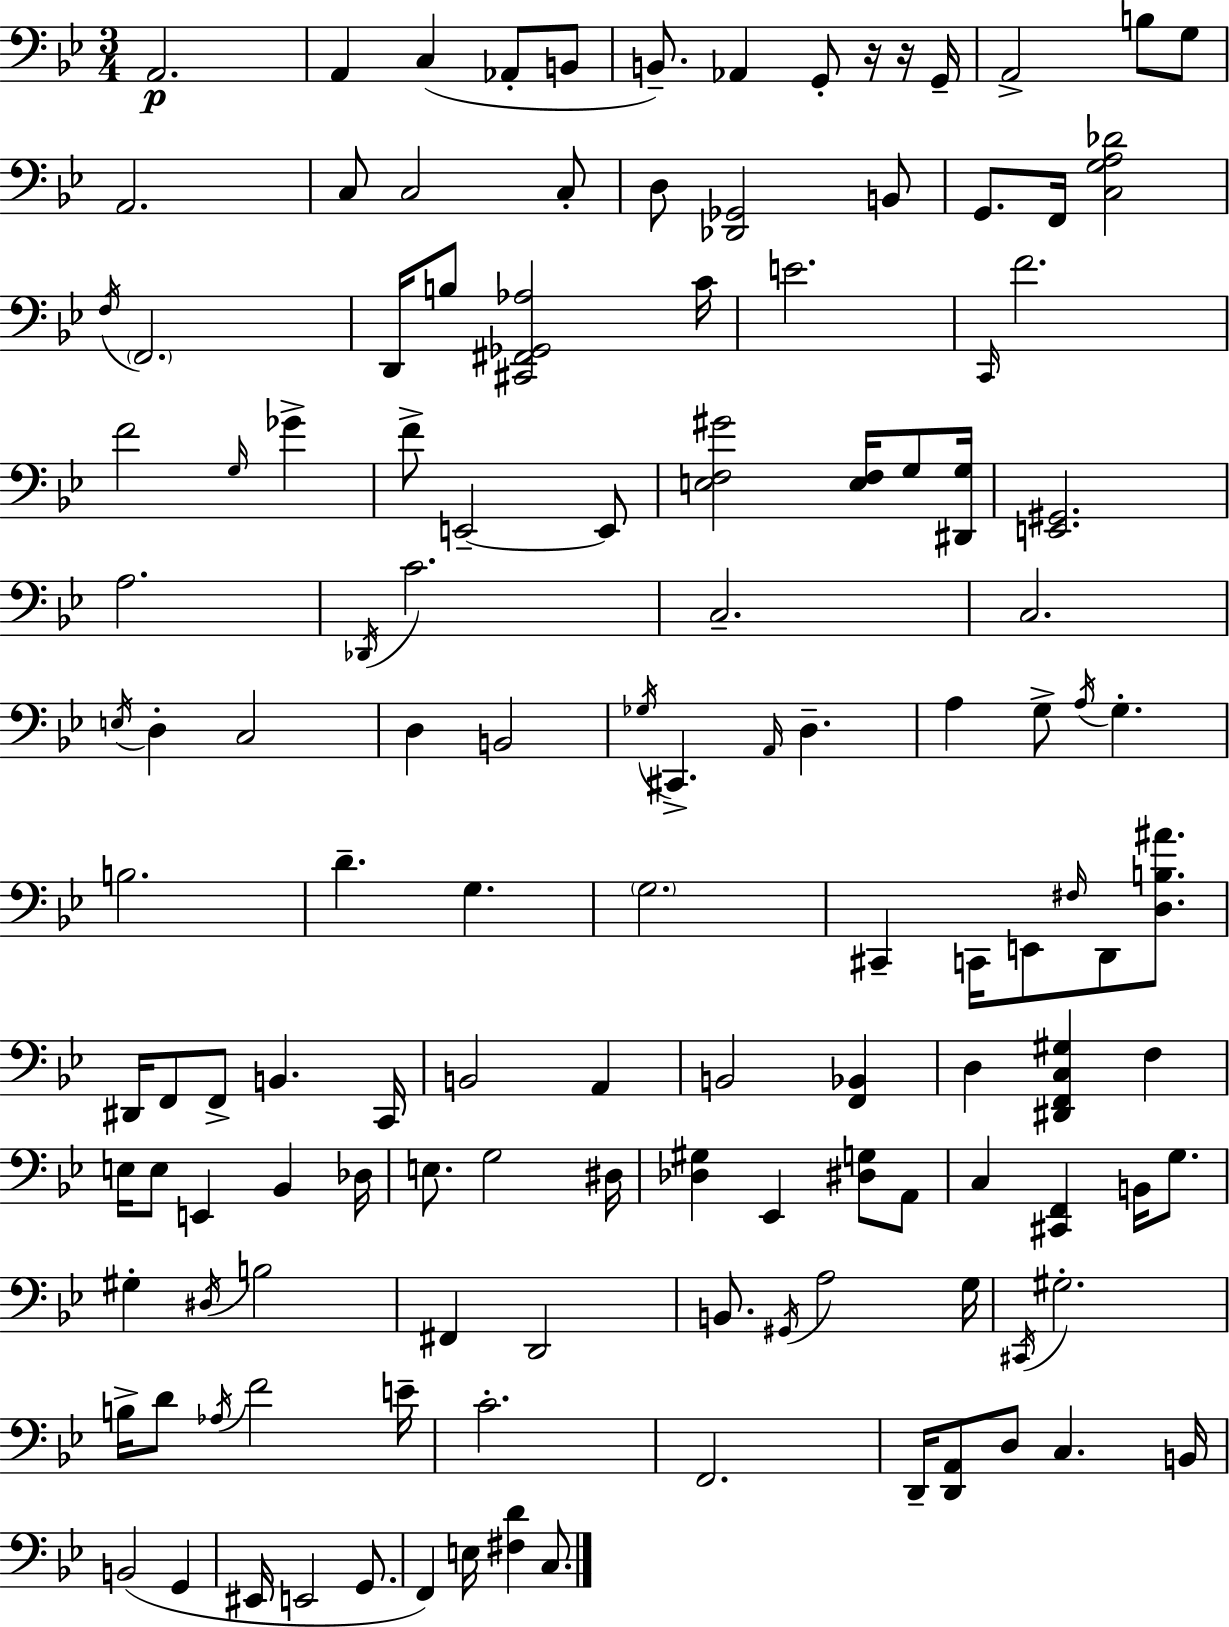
{
  \clef bass
  \numericTimeSignature
  \time 3/4
  \key bes \major
  a,2.\p | a,4 c4( aes,8-. b,8 | b,8.--) aes,4 g,8-. r16 r16 g,16-- | a,2-> b8 g8 | \break a,2. | c8 c2 c8-. | d8 <des, ges,>2 b,8 | g,8. f,16 <c g a des'>2 | \break \acciaccatura { f16 } \parenthesize f,2. | d,16 b8 <cis, fis, ges, aes>2 c'16 | e'2. | \grace { c,16 } f'2. | \break f'2 \grace { g16 } ges'4-> | f'8-> e,2--~ e,8 | <e f gis'>2 <e f>16 g8 <dis, g>16 | <e, gis,>2. | \break a2. | \acciaccatura { des,16 } c'2. | c2.-- | c2. | \break \acciaccatura { e16 } d4-. c2 | d4 b,2 | \acciaccatura { ges16 } cis,4.-> \grace { a,16 } d4.-- | a4 g8-> \acciaccatura { a16 } g4.-. | \break b2. | d'4.-- g4. | \parenthesize g2. | cis,4-- c,16 e,8 \grace { fis16 } d,8 <d b ais'>8. | \break dis,16 f,8 f,8-> b,4. c,16 | b,2 a,4 | b,2 <f, bes,>4 | d4 <dis, f, c gis>4 f4 | \break e16 e8 e,4 bes,4 des16 | e8. g2 dis16 | <des gis>4 ees,4 <dis g>8 a,8 | c4 <cis, f,>4 b,16 g8. | \break gis4-. \acciaccatura { dis16 } b2 | fis,4 d,2 | b,8. \acciaccatura { gis,16 } a2 g16 | \acciaccatura { cis,16 } gis2.-. | \break b16-> d'8 \acciaccatura { aes16 } f'2 e'16-- | c'2.-. | f,2. | d,16-- <d, a,>8 d8 c4. b,16 | \break b,2( g,4 | eis,16 e,2 g,8. | f,4) e16 <fis d'>4 c8. | \bar "|."
}